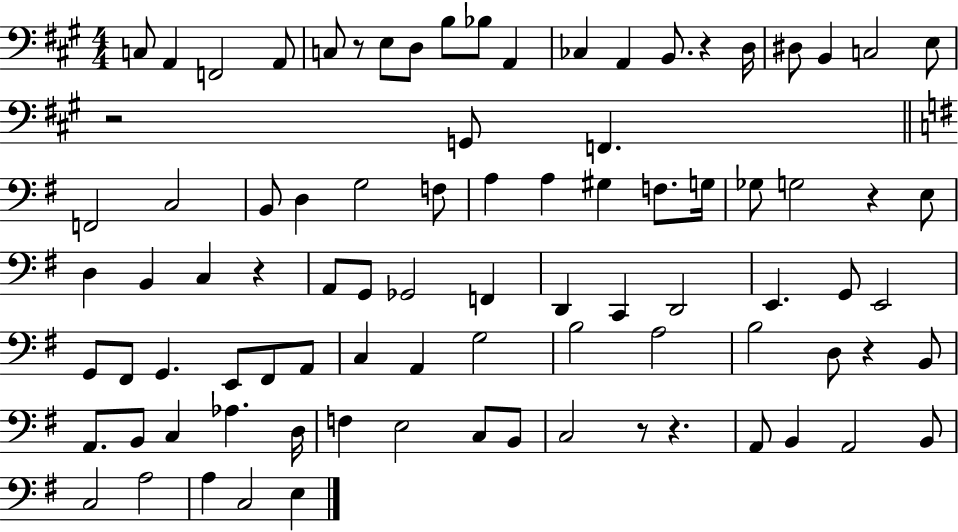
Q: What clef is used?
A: bass